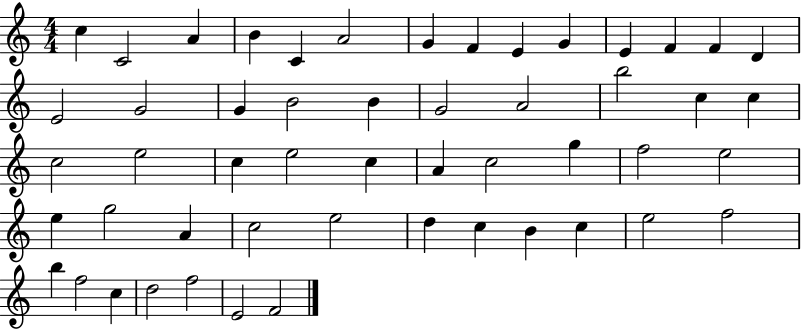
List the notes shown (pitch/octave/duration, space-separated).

C5/q C4/h A4/q B4/q C4/q A4/h G4/q F4/q E4/q G4/q E4/q F4/q F4/q D4/q E4/h G4/h G4/q B4/h B4/q G4/h A4/h B5/h C5/q C5/q C5/h E5/h C5/q E5/h C5/q A4/q C5/h G5/q F5/h E5/h E5/q G5/h A4/q C5/h E5/h D5/q C5/q B4/q C5/q E5/h F5/h B5/q F5/h C5/q D5/h F5/h E4/h F4/h